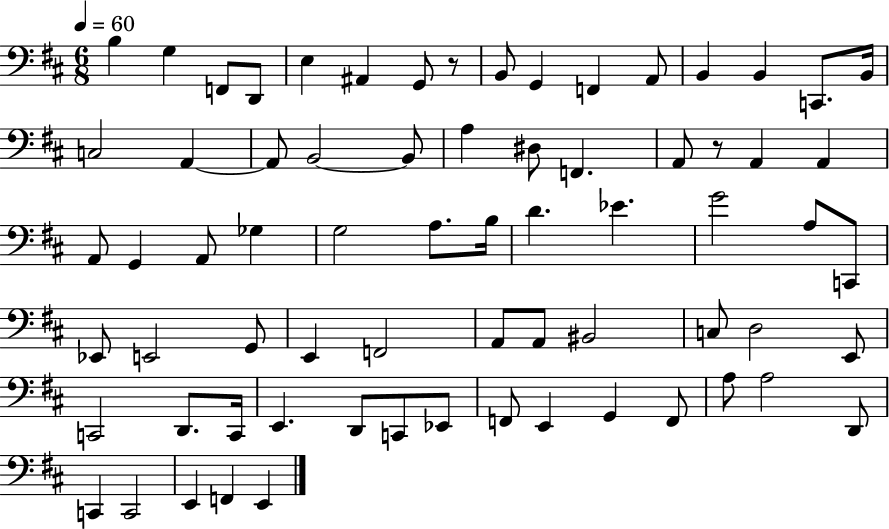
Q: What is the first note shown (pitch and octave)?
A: B3